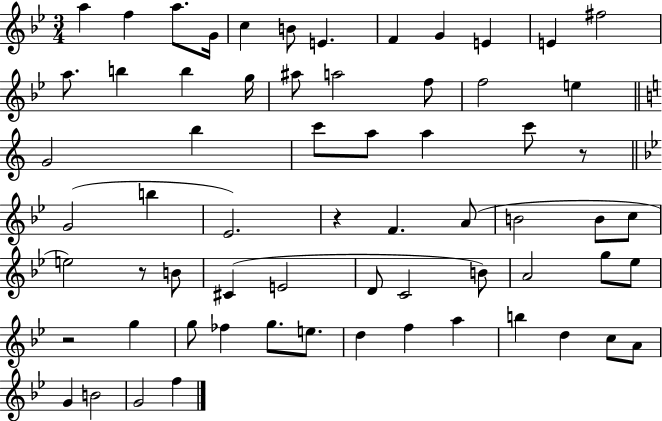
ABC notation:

X:1
T:
M:3/4
L:1/8
K:Bb
a2 f2 a3/2 G/2 | c2 =B =E3 | F2 G2 =E2 | =E2 ^f4 |
a3/2 =b2 =b2 g/2 | ^a =a4 f | f4 =e2 ||
K:C
G4 b2 | c' a a2 c' z ||
K:Gm
(G4 =b2 | E6) | z2 F3 (A | =B4 =B c |
=e4) z =B | (^C2 =E4 | D C4 =B) | A4 g e |
z4 g2 | g _f2 g3/2 =e3/2 | d2 f2 a2 | =b2 d2 c A |
G2 =B4 | G4 f2 |]